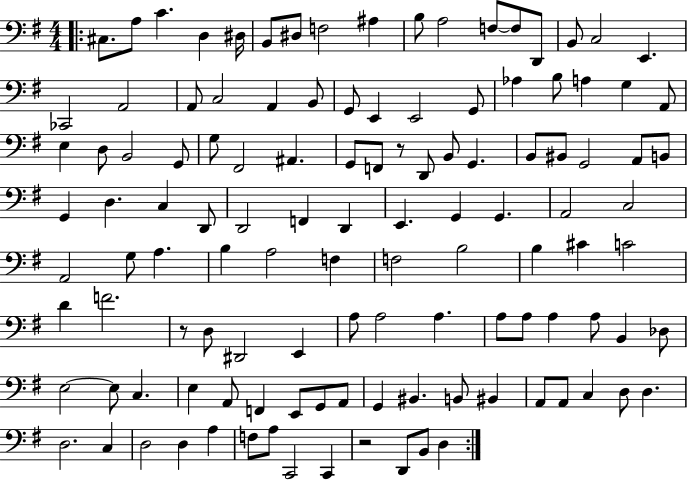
C#3/e. A3/e C4/q. D3/q D#3/s B2/e D#3/e F3/h A#3/q B3/e A3/h F3/e F3/e D2/e B2/e C3/h E2/q. Cb2/h A2/h A2/e C3/h A2/q B2/e G2/e E2/q E2/h G2/e Ab3/q B3/e A3/q G3/q A2/e E3/q D3/e B2/h G2/e G3/e F#2/h A#2/q. G2/e F2/e R/e D2/e B2/e G2/q. B2/e B#2/e G2/h A2/e B2/e G2/q D3/q. C3/q D2/e D2/h F2/q D2/q E2/q. G2/q G2/q. A2/h C3/h A2/h G3/e A3/q. B3/q A3/h F3/q F3/h B3/h B3/q C#4/q C4/h D4/q F4/h. R/e D3/e D#2/h E2/q A3/e A3/h A3/q. A3/e A3/e A3/q A3/e B2/q Db3/e E3/h E3/e C3/q. E3/q A2/e F2/q E2/e G2/e A2/e G2/q B#2/q. B2/e B#2/q A2/e A2/e C3/q D3/e D3/q. D3/h. C3/q D3/h D3/q A3/q F3/e A3/e C2/h C2/q R/h D2/e B2/e D3/q